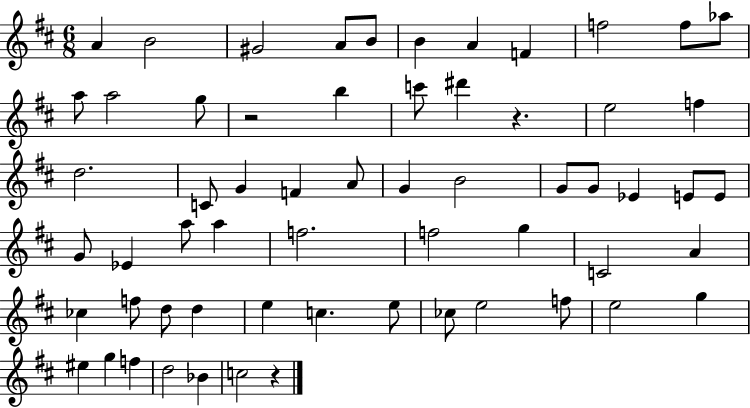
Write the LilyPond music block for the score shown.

{
  \clef treble
  \numericTimeSignature
  \time 6/8
  \key d \major
  a'4 b'2 | gis'2 a'8 b'8 | b'4 a'4 f'4 | f''2 f''8 aes''8 | \break a''8 a''2 g''8 | r2 b''4 | c'''8 dis'''4 r4. | e''2 f''4 | \break d''2. | c'8 g'4 f'4 a'8 | g'4 b'2 | g'8 g'8 ees'4 e'8 e'8 | \break g'8 ees'4 a''8 a''4 | f''2. | f''2 g''4 | c'2 a'4 | \break ces''4 f''8 d''8 d''4 | e''4 c''4. e''8 | ces''8 e''2 f''8 | e''2 g''4 | \break eis''4 g''4 f''4 | d''2 bes'4 | c''2 r4 | \bar "|."
}